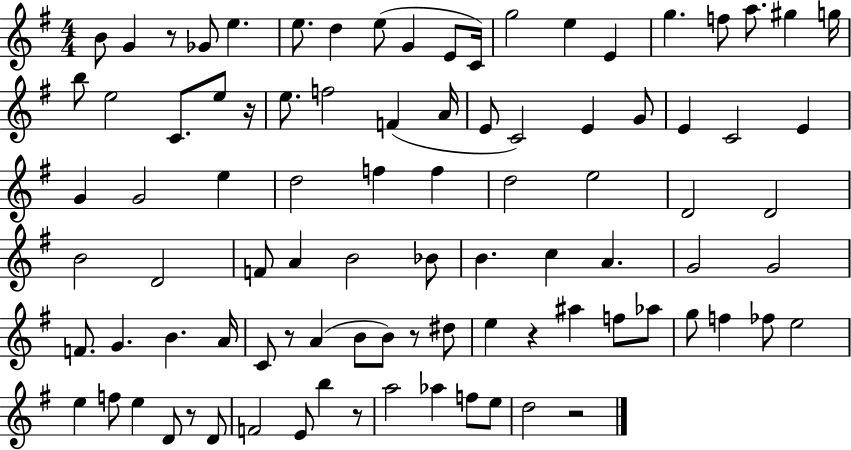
B4/e G4/q R/e Gb4/e E5/q. E5/e. D5/q E5/e G4/q E4/e C4/s G5/h E5/q E4/q G5/q. F5/e A5/e. G#5/q G5/s B5/e E5/h C4/e. E5/e R/s E5/e. F5/h F4/q A4/s E4/e C4/h E4/q G4/e E4/q C4/h E4/q G4/q G4/h E5/q D5/h F5/q F5/q D5/h E5/h D4/h D4/h B4/h D4/h F4/e A4/q B4/h Bb4/e B4/q. C5/q A4/q. G4/h G4/h F4/e. G4/q. B4/q. A4/s C4/e R/e A4/q B4/e B4/e R/e D#5/e E5/q R/q A#5/q F5/e Ab5/e G5/e F5/q Fb5/e E5/h E5/q F5/e E5/q D4/e R/e D4/e F4/h E4/e B5/q R/e A5/h Ab5/q F5/e E5/e D5/h R/h